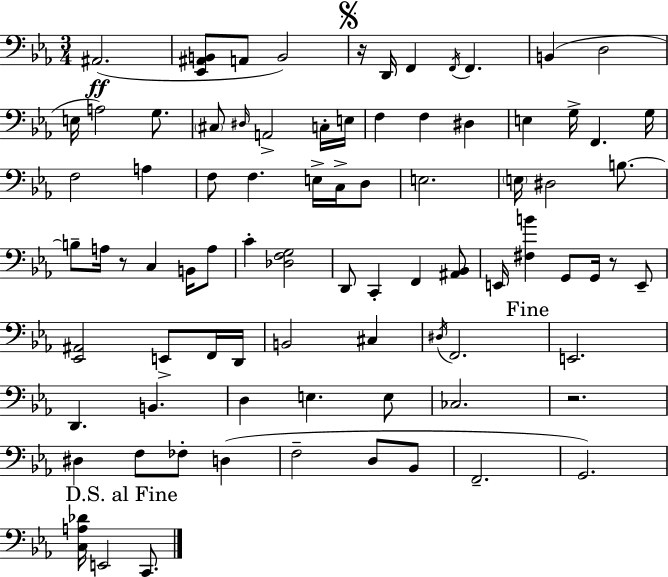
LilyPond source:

{
  \clef bass
  \numericTimeSignature
  \time 3/4
  \key ees \major
  ais,2.(\ff | <ees, ais, b,>8 a,8 b,2) | \mark \markup { \musicglyph "scripts.segno" } r16 d,16 f,4 \acciaccatura { f,16 } f,4. | b,4( d2 | \break e16 a2) g8. | \parenthesize cis8 \grace { dis16 } a,2-> c16-. e16 | f4 f4 dis4 | e4 g16-> f,4. g16 | \break f2 a4 | f8 f4. e16-> c16-> d8 | e2. | \parenthesize e16 dis2 b8.~ | \break b8-- a16 r8 c4 b,16 a8 | c'4-. <des f g>2 | d,8 c,4-. f,4 <ais, bes,>8 | e,16 <fis b'>4 g,8 g,16 r8 e,8-- | \break <ees, ais,>2 e,8-> f,16 d,16 | b,2 cis4 | \acciaccatura { dis16 } f,2. | \once \override Score.RehearsalMark.break-visibility = #begin-of-line-invisible \once \override Score.RehearsalMark.self-alignment-X = #RIGHT \mark "Fine" e,2. | \break d,4. b,4. | d4 e4. e8 | ces2. | r2. | \break dis4 f8 fes8-. d4( | f2-- d8 bes,8 | f,2.-- | g,2.) | \break <c a des'>16 e,2 c,8. | \once \override Score.RehearsalMark.break-visibility = #begin-of-line-invisible \once \override Score.RehearsalMark.self-alignment-X = #RIGHT \mark "D.S. al Fine" \bar "|."
}